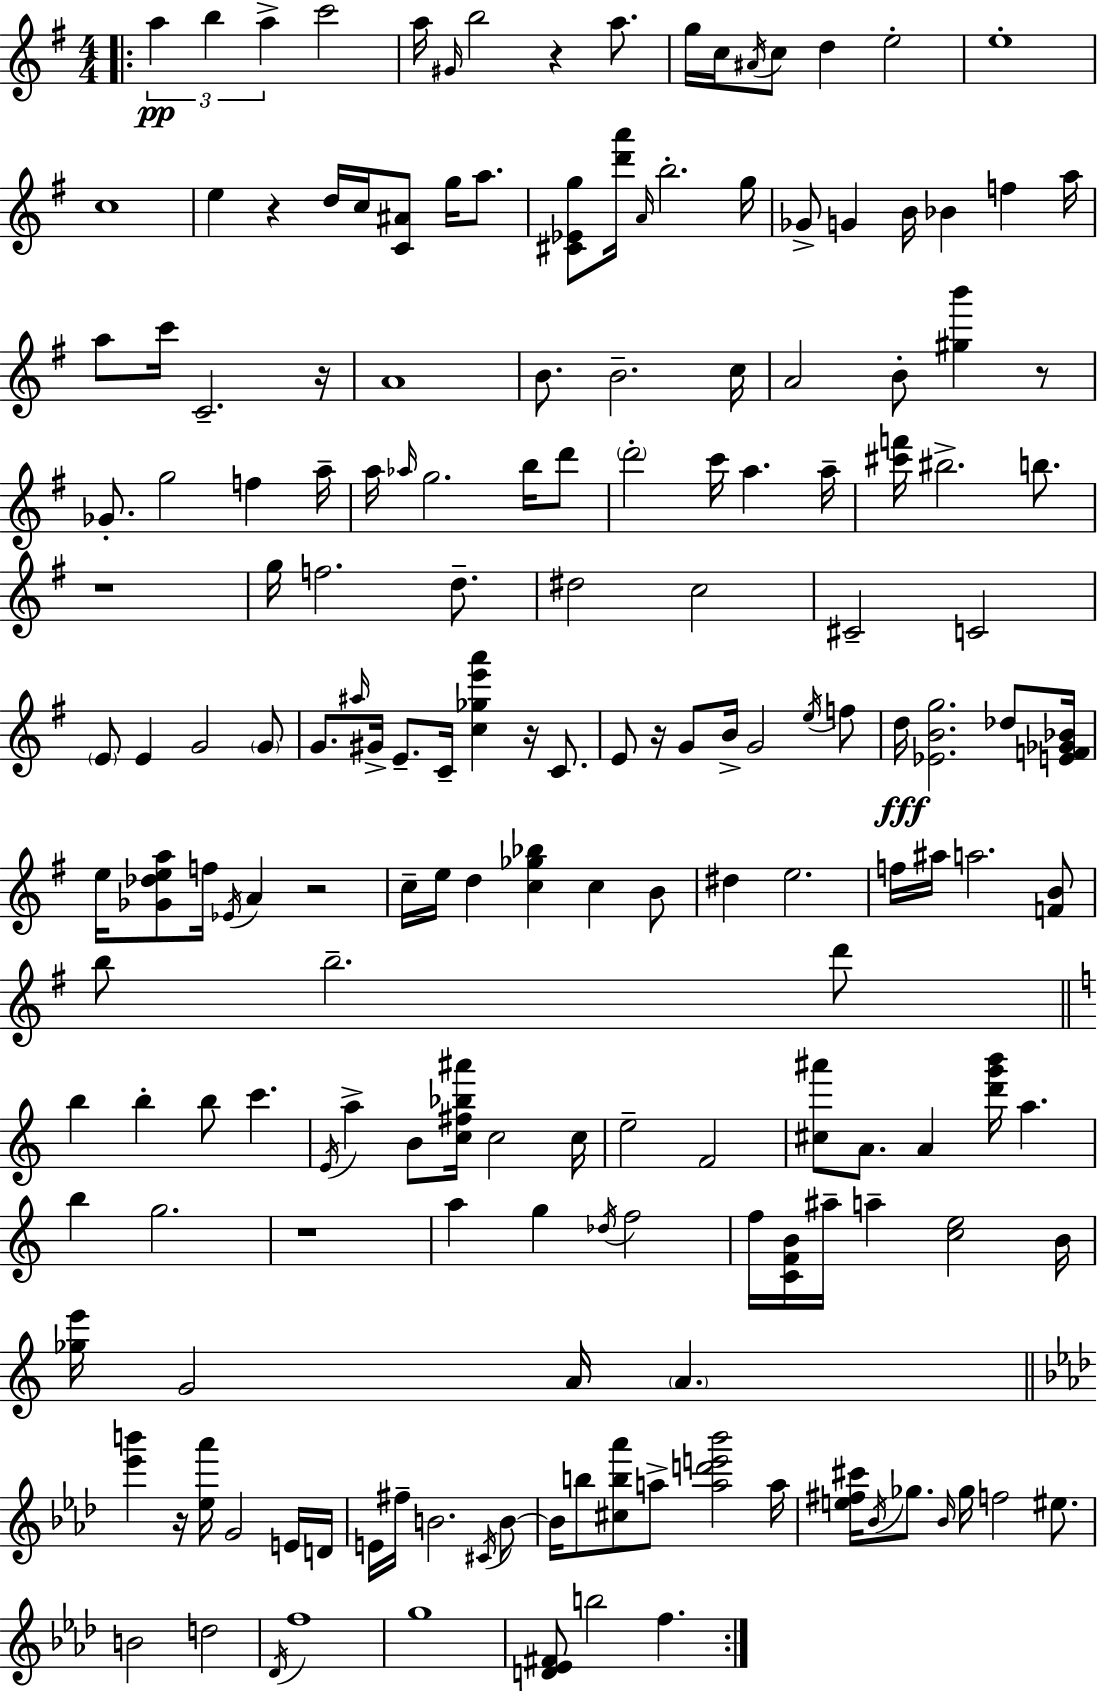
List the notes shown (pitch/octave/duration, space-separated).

3(A5/q B5/q A5/q) C6/h A5/s {G#4/s} B5/h R/q A5/e. G5/s C5/s {A#4/s} C5/e D5/q E5/h E5/w C5/w E5/q R/q D5/s C5/s [C4,A#4]/e G5/s A5/e. [C#4,Eb4,G5]/e [D6,A6]/s {A4/s} B5/h. G5/s Gb4/e G4/q B4/s Bb4/q F5/q A5/s A5/e C6/s C4/h. R/s A4/w B4/e. B4/h. C5/s A4/h B4/e [G#5,B6]/q R/e Gb4/e. G5/h F5/q A5/s A5/s {Ab5/s} G5/h. B5/s D6/e D6/h C6/s A5/q. A5/s [C#6,F6]/s B#5/h. B5/e. R/w G5/s F5/h. D5/e. D#5/h C5/h C#4/h C4/h E4/e E4/q G4/h G4/e G4/e. {A#5/s} G#4/s E4/e. C4/s [C5,Gb5,E6,A6]/q R/s C4/e. E4/e R/s G4/e B4/s G4/h {E5/s} F5/e D5/s [Eb4,B4,G5]/h. Db5/e [E4,F4,Gb4,Bb4]/s E5/s [Gb4,Db5,E5,A5]/e F5/s {Eb4/s} A4/q R/h C5/s E5/s D5/q [C5,Gb5,Bb5]/q C5/q B4/e D#5/q E5/h. F5/s A#5/s A5/h. [F4,B4]/e B5/e B5/h. D6/e B5/q B5/q B5/e C6/q. {E4/s} A5/q B4/e [C5,F#5,Bb5,A#6]/s C5/h C5/s E5/h F4/h [C#5,A#6]/e A4/e. A4/q [D6,G6,B6]/s A5/q. B5/q G5/h. R/w A5/q G5/q {Db5/s} F5/h F5/s [C4,F4,B4]/s A#5/s A5/q [C5,E5]/h B4/s [Gb5,E6]/s G4/h A4/s A4/q. [Eb6,B6]/q R/s [Eb5,Ab6]/s G4/h E4/s D4/s E4/s F#5/s B4/h. {C#4/s} B4/e B4/s B5/e [C#5,B5,Ab6]/e A5/e [A5,D6,E6,Bb6]/h A5/s [E5,F#5,C#6]/s {Bb4/s} Gb5/e. {Bb4/s} Gb5/s F5/h E#5/e. B4/h D5/h {Db4/s} F5/w G5/w [D4,Eb4,F#4]/e B5/h F5/q.